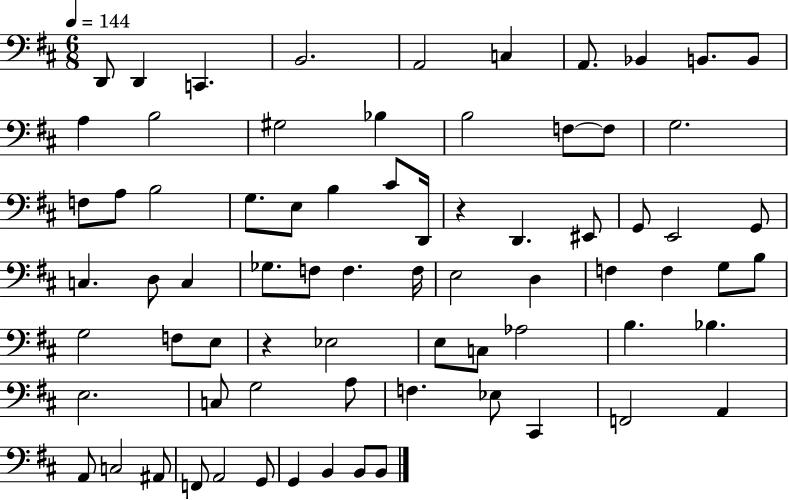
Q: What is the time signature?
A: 6/8